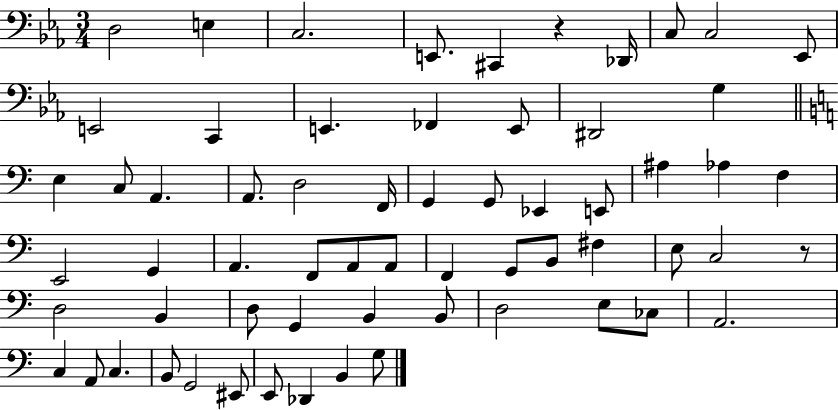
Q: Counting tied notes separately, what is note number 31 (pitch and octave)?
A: G2